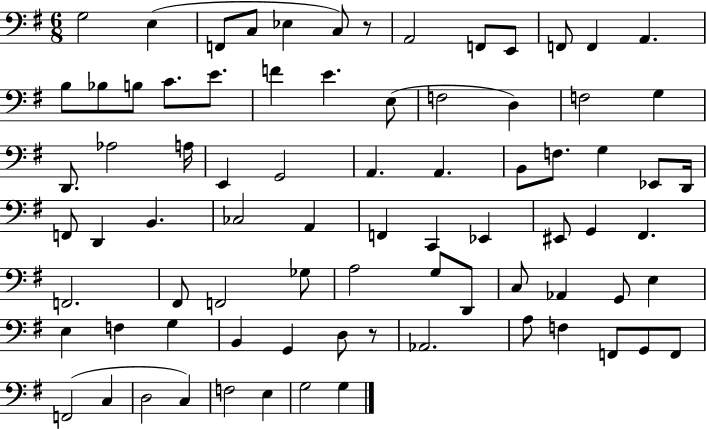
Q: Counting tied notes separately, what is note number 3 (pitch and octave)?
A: F2